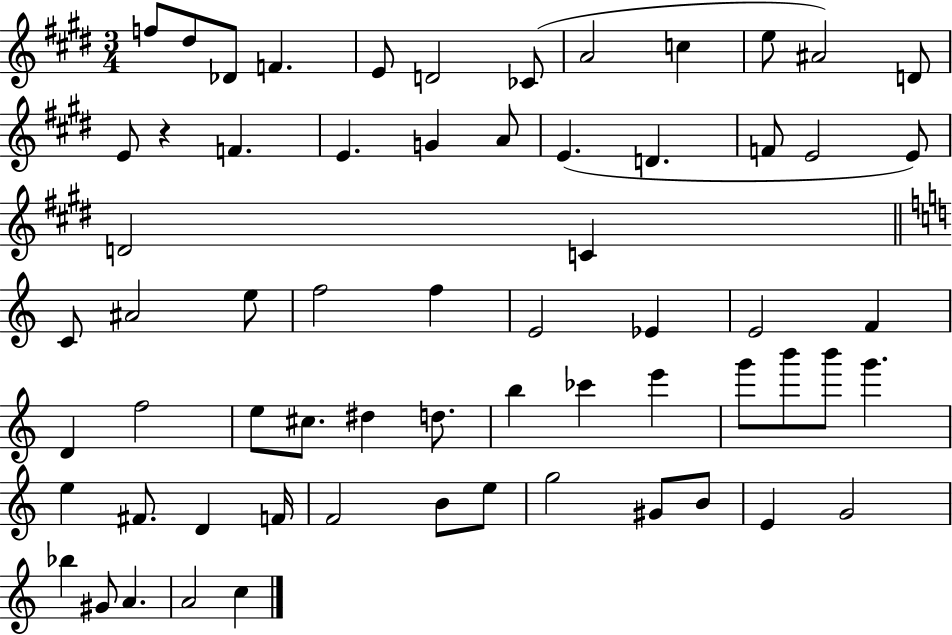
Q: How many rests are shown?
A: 1